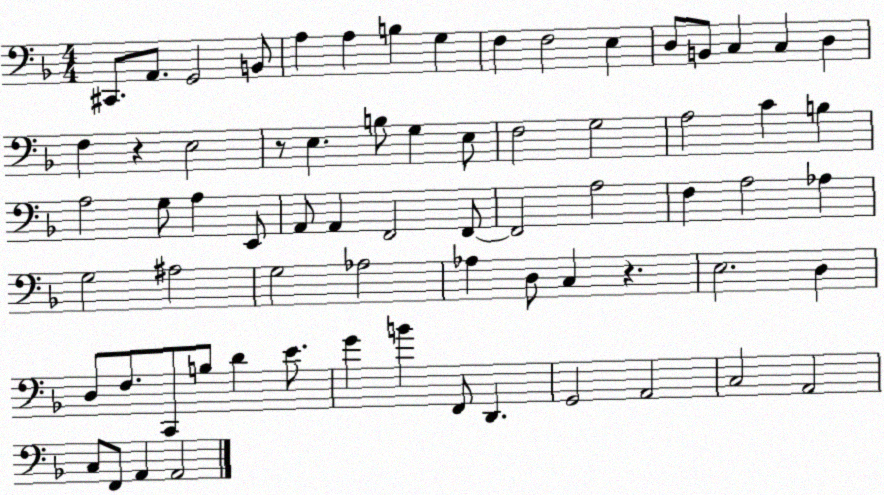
X:1
T:
M:4/4
L:1/8
K:F clef=bass
^C,,3/2 A,,3/2 G,,4 =B,, | A,2 A,2 =B,2 G,2 | F,2 F,4 E,2 | D, =B,, C,2 C,2 D,2 |
F,2 z2 E,4 | z E,3 =B, G,2 E, | F,4 G,4 | A,4 C2 =B,2 |
A,4 G, A,2 E,, | A,, A,,2 F,,4 F,,- | F,,4 A,4 | F,2 A,4 _A,2 |
G,4 ^A,4 | G,4 _A,4 | _A,2 D, C,2 z3 | E,6 D,2 |
D, F,3/2 C,, =B, D2 E3/2 | G2 =B2 F,, D,,3 | G,,4 A,,4 | C,4 A,,4 |
C, F,, A,,2 A,,4 |]